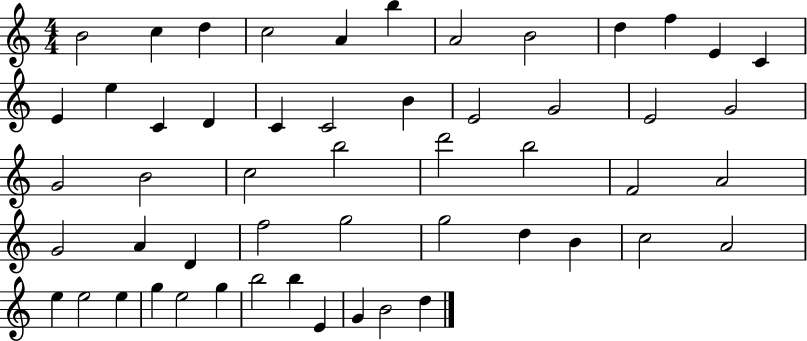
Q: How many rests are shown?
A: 0